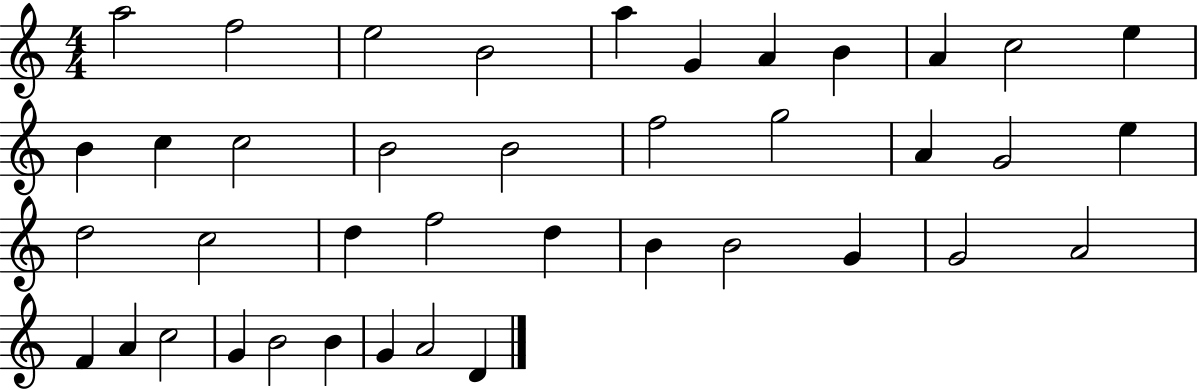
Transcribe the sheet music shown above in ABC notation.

X:1
T:
M:4/4
L:1/8
K:C
a4 f4 | e4 B4 | a2 G2 A2 B2 | A2 c4 e2 |
B2 c2 c4 | B4 B4 | f4 g4 | A2 G4 e2 |
d4 c4 | d2 f4 d2 | B2 B4 G2 | G4 A4 |
F2 A2 c4 | G2 B4 B2 | G2 A4 D2 |]